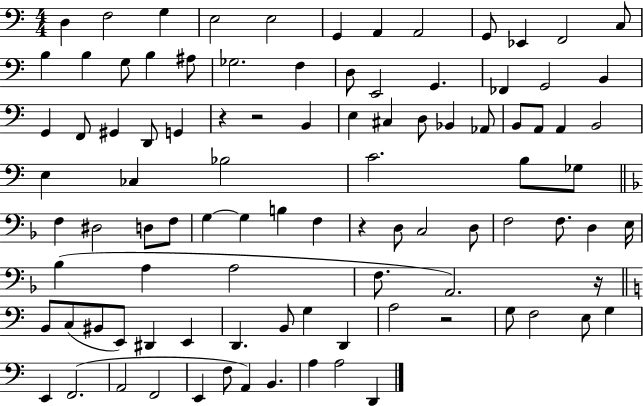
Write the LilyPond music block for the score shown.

{
  \clef bass
  \numericTimeSignature
  \time 4/4
  \key c \major
  d4 f2 g4 | e2 e2 | g,4 a,4 a,2 | g,8 ees,4 f,2 c8 | \break b4 b4 g8 b4 ais8 | ges2. f4 | d8 e,2 g,4. | fes,4 g,2 b,4 | \break g,4 f,8 gis,4 d,8 g,4 | r4 r2 b,4 | e4 cis4 d8 bes,4 aes,8 | b,8 a,8 a,4 b,2 | \break e4 ces4 bes2 | c'2. b8 ges8 | \bar "||" \break \key d \minor f4 dis2 d8 f8 | g4~ g4 b4 f4 | r4 d8 c2 d8 | f2 f8. d4 e16 | \break bes4( a4 a2 | f8. a,2.) r16 | \bar "||" \break \key c \major b,8 c8( bis,8 e,8) dis,4 e,4 | d,4. b,8 g4 d,4 | a2 r2 | g8 f2 e8 g4 | \break e,4 f,2.( | a,2 f,2 | e,4 f8 a,4) b,4. | a4 a2 d,4 | \break \bar "|."
}